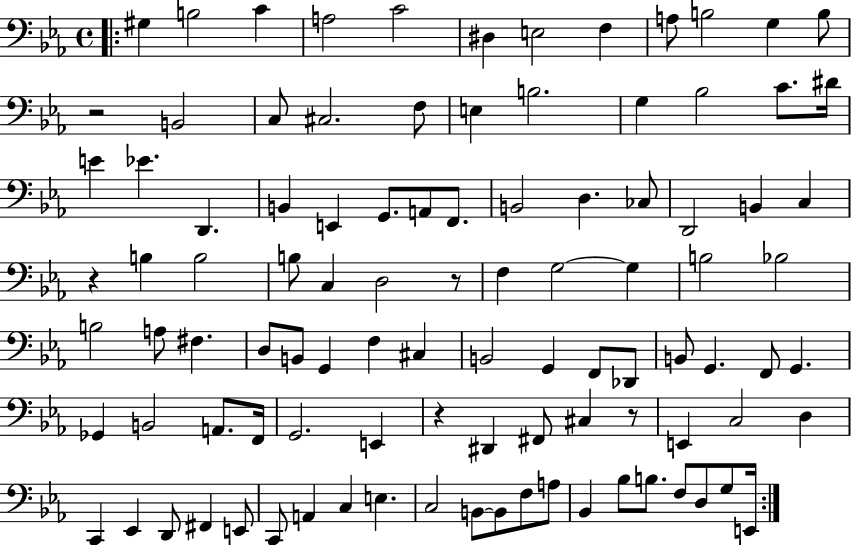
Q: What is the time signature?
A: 4/4